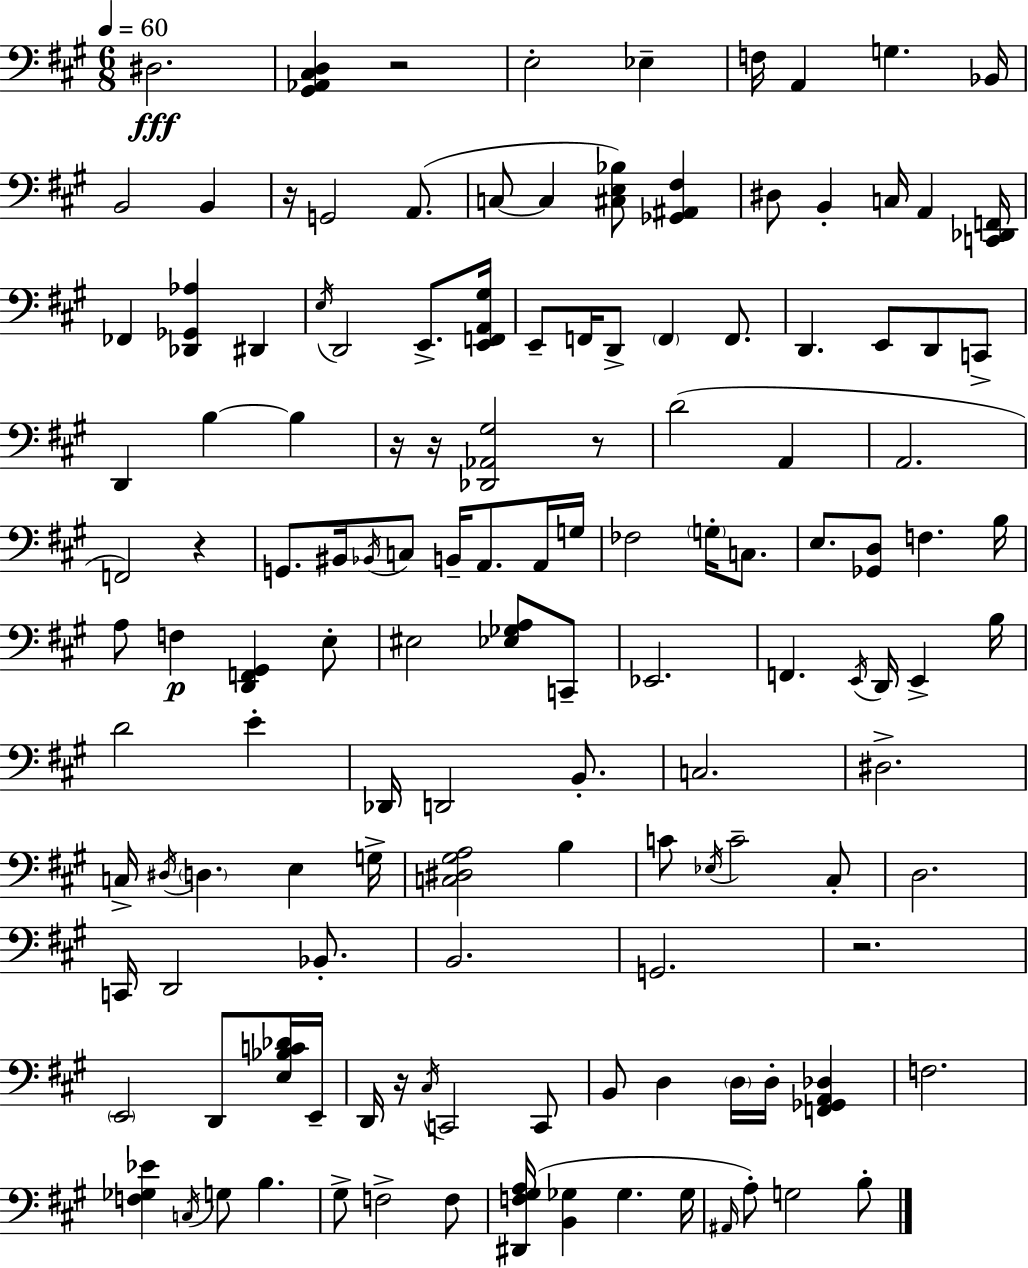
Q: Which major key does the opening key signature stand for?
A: A major